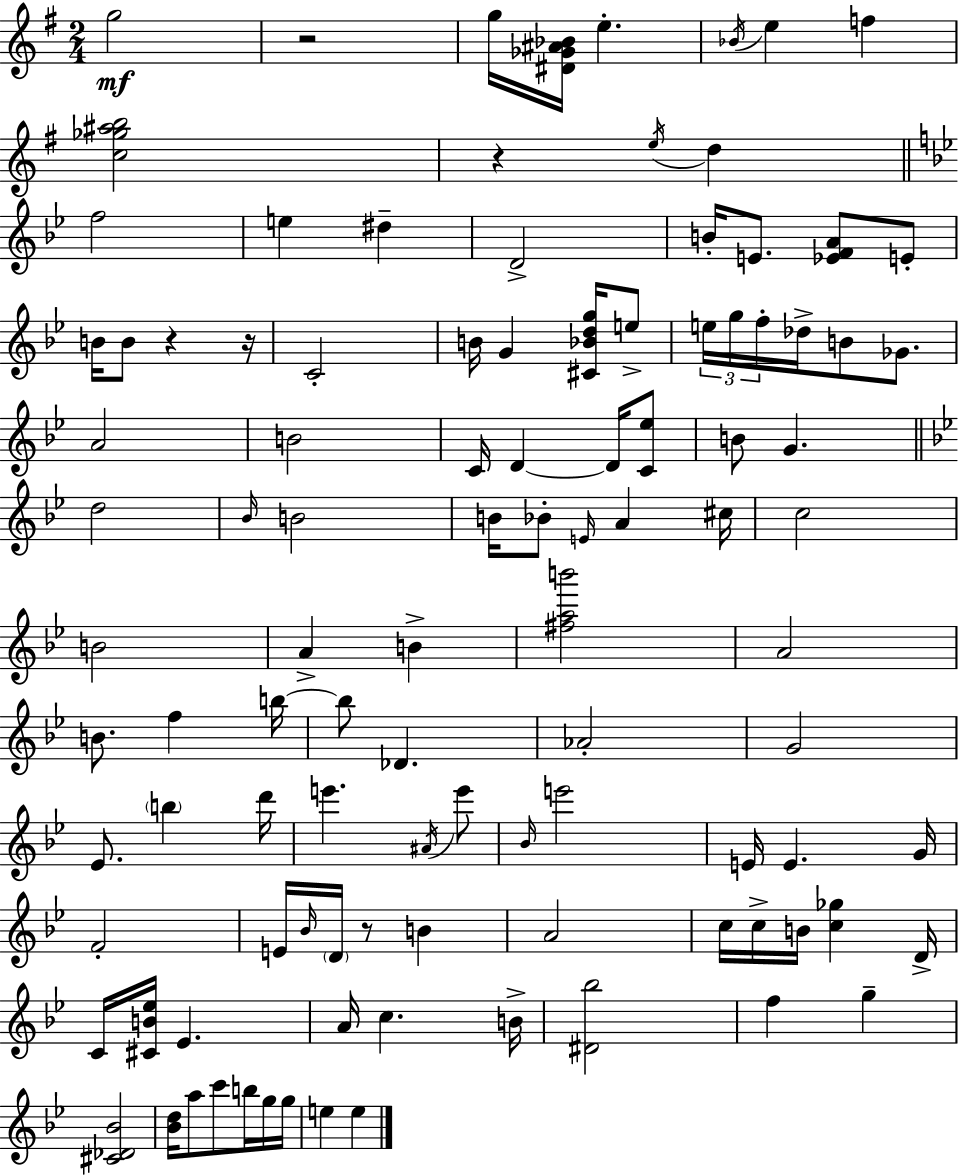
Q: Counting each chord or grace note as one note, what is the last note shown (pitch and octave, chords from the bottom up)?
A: E5